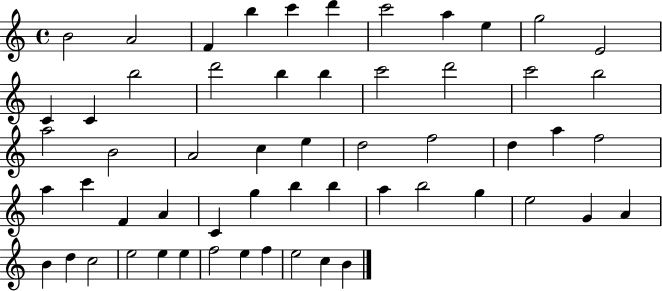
{
  \clef treble
  \time 4/4
  \defaultTimeSignature
  \key c \major
  b'2 a'2 | f'4 b''4 c'''4 d'''4 | c'''2 a''4 e''4 | g''2 e'2 | \break c'4 c'4 b''2 | d'''2 b''4 b''4 | c'''2 d'''2 | c'''2 b''2 | \break a''2 b'2 | a'2 c''4 e''4 | d''2 f''2 | d''4 a''4 f''2 | \break a''4 c'''4 f'4 a'4 | c'4 g''4 b''4 b''4 | a''4 b''2 g''4 | e''2 g'4 a'4 | \break b'4 d''4 c''2 | e''2 e''4 e''4 | f''2 e''4 f''4 | e''2 c''4 b'4 | \break \bar "|."
}